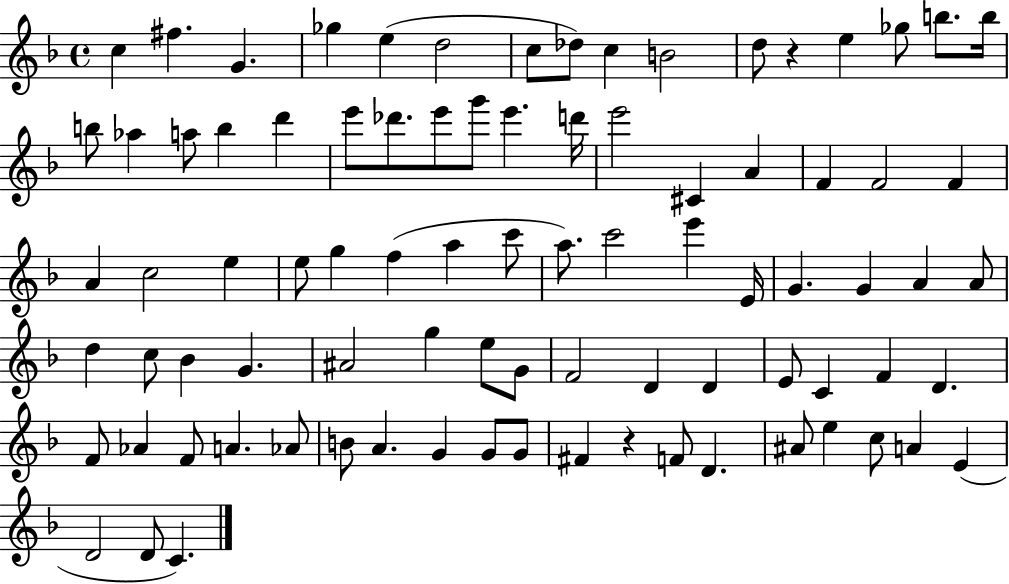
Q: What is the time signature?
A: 4/4